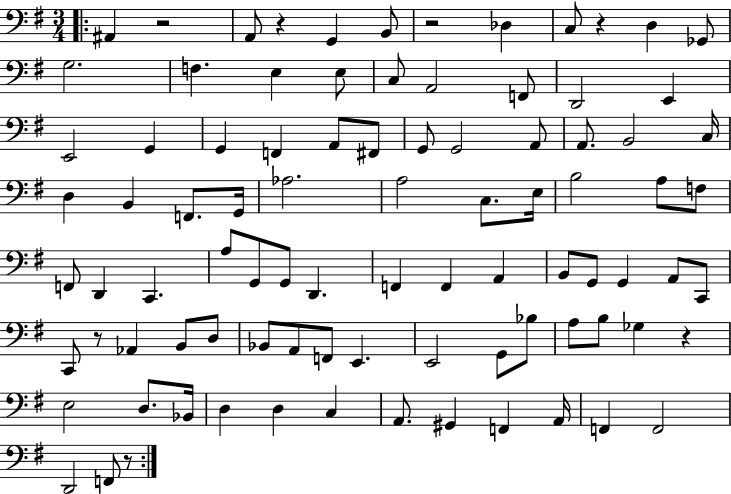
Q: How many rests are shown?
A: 7